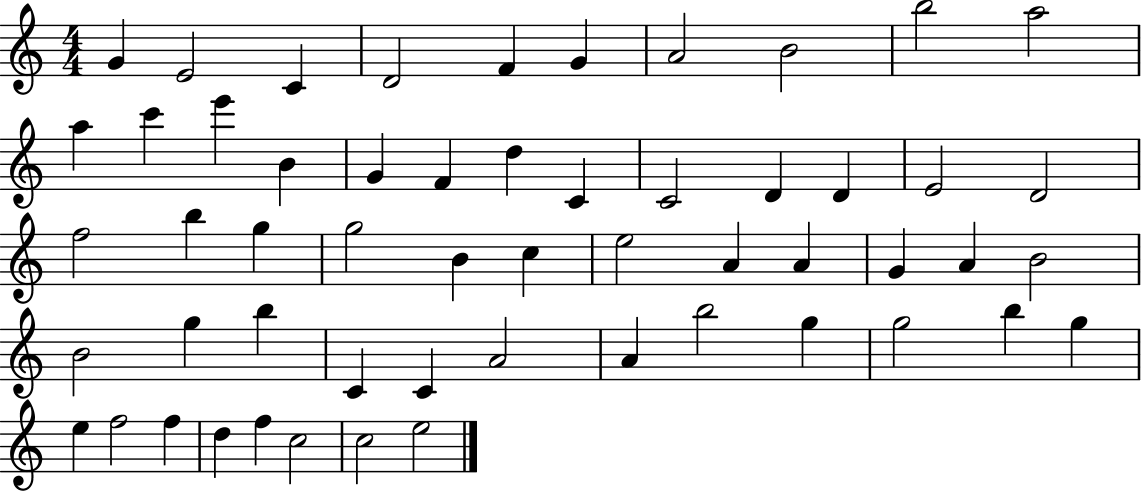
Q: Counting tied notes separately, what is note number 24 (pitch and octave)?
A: F5